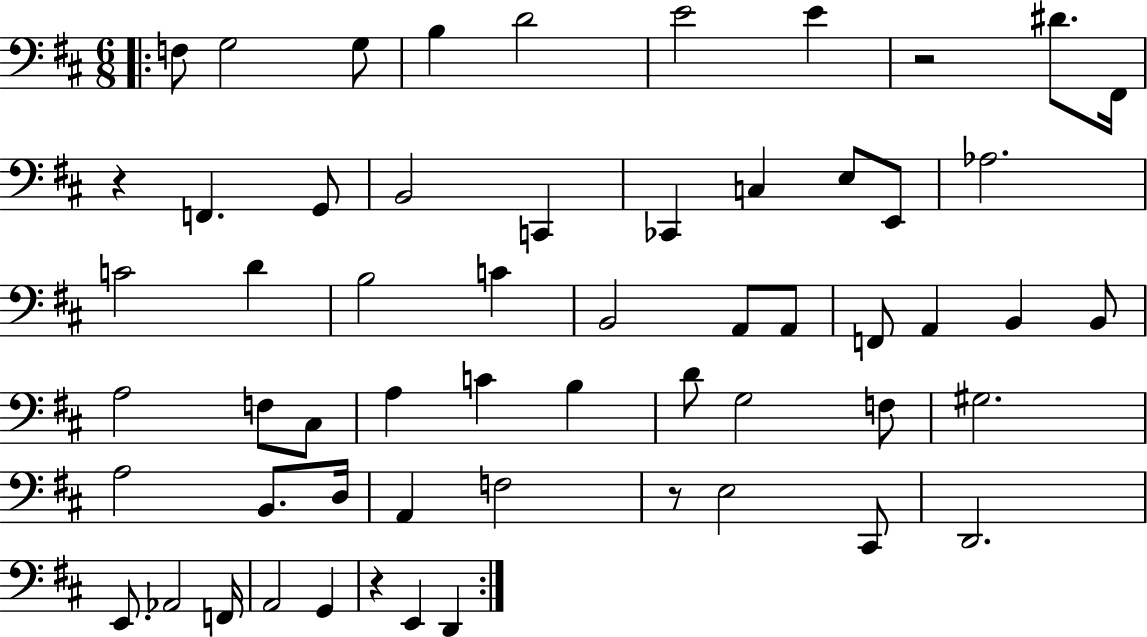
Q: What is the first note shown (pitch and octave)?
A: F3